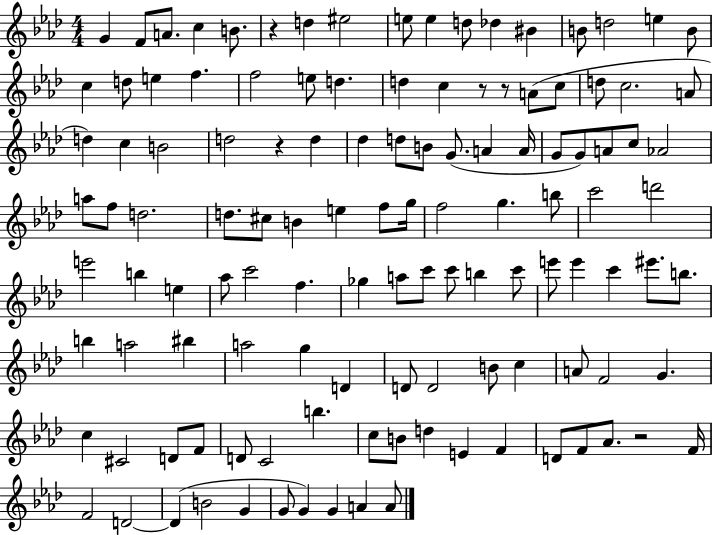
{
  \clef treble
  \numericTimeSignature
  \time 4/4
  \key aes \major
  g'4 f'8 a'8. c''4 b'8. | r4 d''4 eis''2 | e''8 e''4 d''8 des''4 bis'4 | b'8 d''2 e''4 b'8 | \break c''4 d''8 e''4 f''4. | f''2 e''8 d''4. | d''4 c''4 r8 r8 a'8( c''8 | d''8 c''2. a'8 | \break d''4) c''4 b'2 | d''2 r4 d''4 | des''4 d''8 b'8 g'8.( a'4 a'16 | g'8 g'8) a'8 c''8 aes'2 | \break a''8 f''8 d''2. | d''8. cis''8 b'4 e''4 f''8 g''16 | f''2 g''4. b''8 | c'''2 d'''2 | \break e'''2 b''4 e''4 | aes''8 c'''2 f''4. | ges''4 a''8 c'''8 c'''8 b''4 c'''8 | e'''8 e'''4 c'''4 eis'''8. b''8. | \break b''4 a''2 bis''4 | a''2 g''4 d'4 | d'8 d'2 b'8 c''4 | a'8 f'2 g'4. | \break c''4 cis'2 d'8 f'8 | d'8 c'2 b''4. | c''8 b'8 d''4 e'4 f'4 | d'8 f'8 aes'8. r2 f'16 | \break f'2 d'2~ | d'4( b'2 g'4 | g'8 g'4) g'4 a'4 a'8 | \bar "|."
}